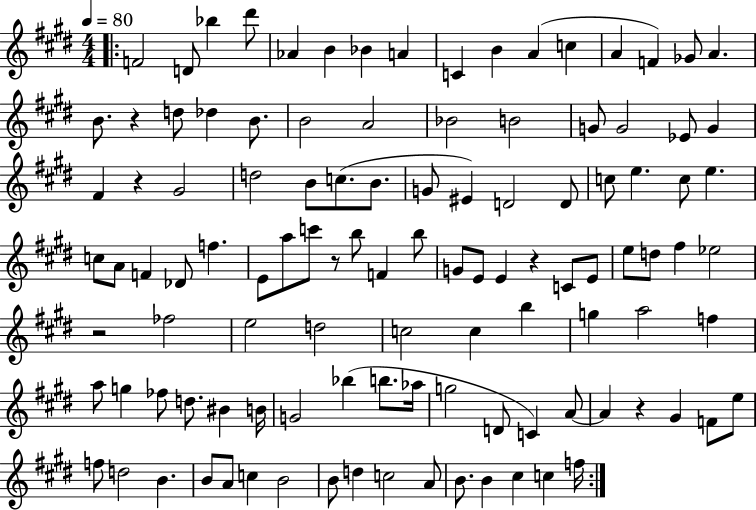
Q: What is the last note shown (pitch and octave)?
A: F5